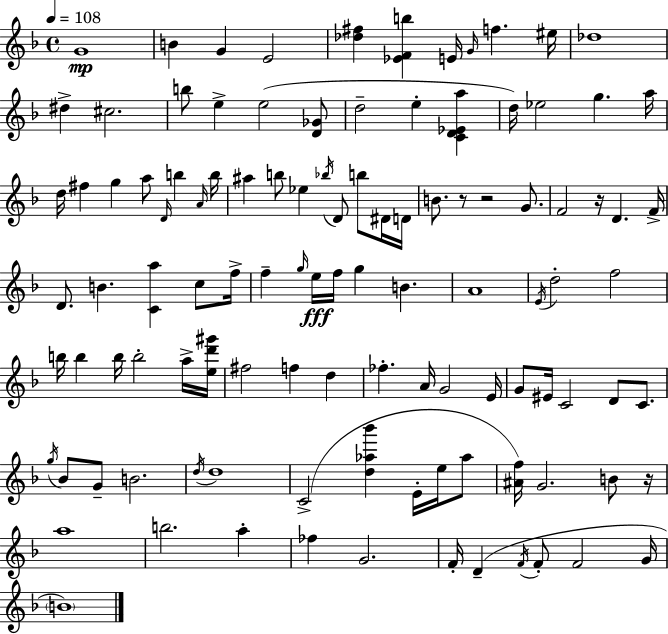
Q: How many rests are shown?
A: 4